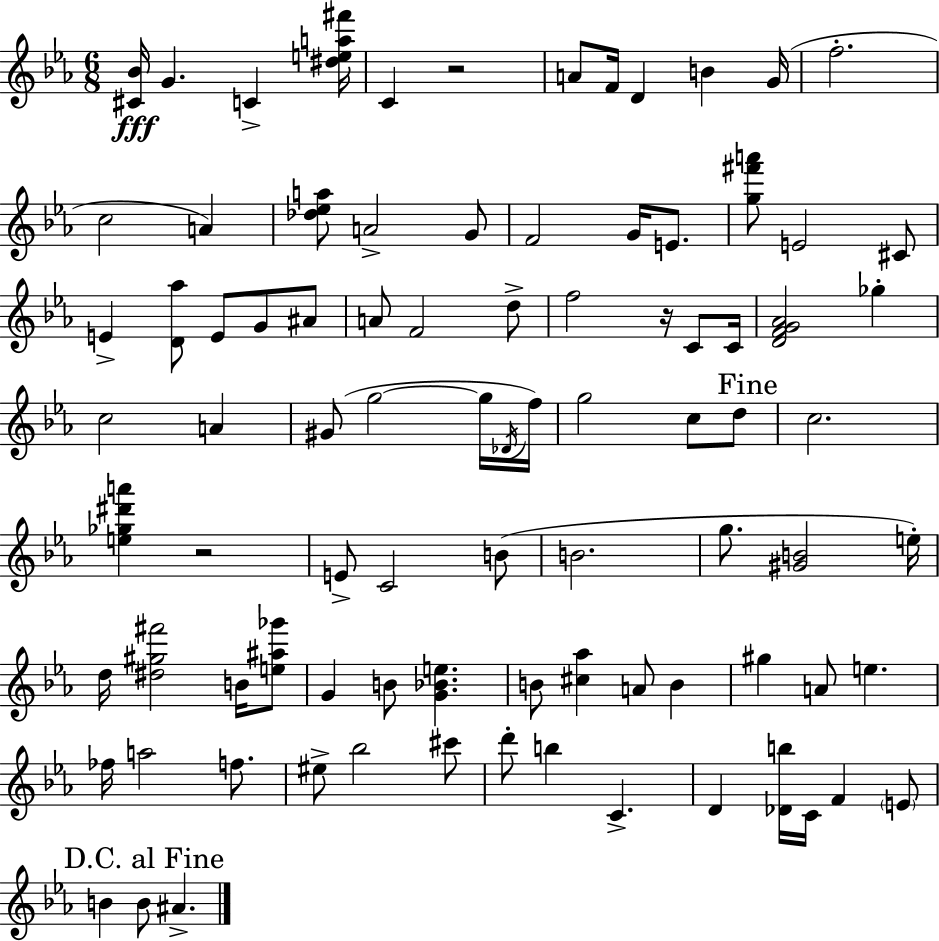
[C#4,Bb4]/s G4/q. C4/q [D#5,E5,A5,F#6]/s C4/q R/h A4/e F4/s D4/q B4/q G4/s F5/h. C5/h A4/q [Db5,Eb5,A5]/e A4/h G4/e F4/h G4/s E4/e. [G5,F#6,A6]/e E4/h C#4/e E4/q [D4,Ab5]/e E4/e G4/e A#4/e A4/e F4/h D5/e F5/h R/s C4/e C4/s [D4,F4,G4,Ab4]/h Gb5/q C5/h A4/q G#4/e G5/h G5/s {Db4/s} F5/s G5/h C5/e D5/e C5/h. [E5,Gb5,D#6,A6]/q R/h E4/e C4/h B4/e B4/h. G5/e. [G#4,B4]/h E5/s D5/s [D#5,G#5,F#6]/h B4/s [E5,A#5,Gb6]/e G4/q B4/e [G4,Bb4,E5]/q. B4/e [C#5,Ab5]/q A4/e B4/q G#5/q A4/e E5/q. Fb5/s A5/h F5/e. E#5/e Bb5/h C#6/e D6/e B5/q C4/q. D4/q [Db4,B5]/s C4/s F4/q E4/e B4/q B4/e A#4/q.